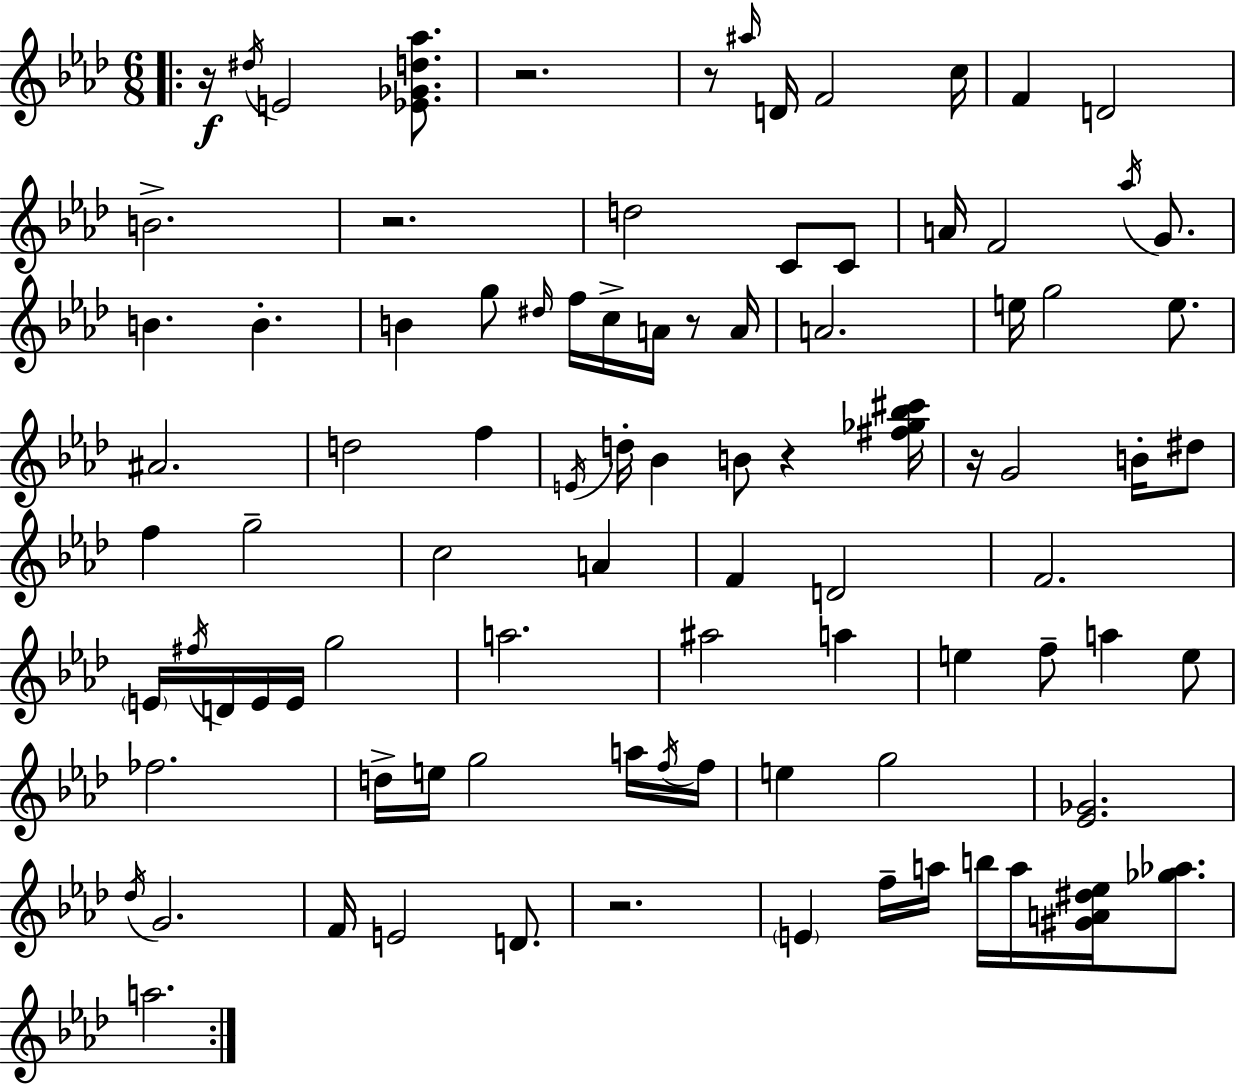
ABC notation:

X:1
T:
M:6/8
L:1/8
K:Fm
|: !f!z/2 {/^d/2} =E4 [_E_G=da]3/2 | z6 | z {^a/2} =D/2 F4 c/2 | F2 =D4 |
!accent!=B6 | z6 | =d4 C C | =A/2 F4 {/_a/2} G3/2 |
=B3 .=B3 | =B2 g {^d/2} f/2 !accent!c/2 =A/2 z =A/2 | =A6 | =e/2 g4 =e3/2 |
^A6 | =d4 f2 | {/=E/2} .=d/2 B2 =B z2 [^f_g_b^c']/2 | z/2 G4 .=B/2 ^d |
f2 !tenuto!g4 | c4 =A2 | F2 =D4 | F6 |
=E/2 {/^f/2} =D/2 =E/2 =E/2 g4 | =a6 | ^a4 =a2 | =e2 !tenuto!f =a2 =e |
_f6 | !accent!=d/2 =e/2 g4 =a/2 {/f/2} f/2 | =e2 g4 | [E_G]6 |
{/d/2} G6 | F/2 =E4 =D3/2 | z6 | =E2 !tenuto!f/2 =a/2 =b/2 =a/2 [^G=A^d_e]/2 [_g_a]3/2 |
=a6 :|